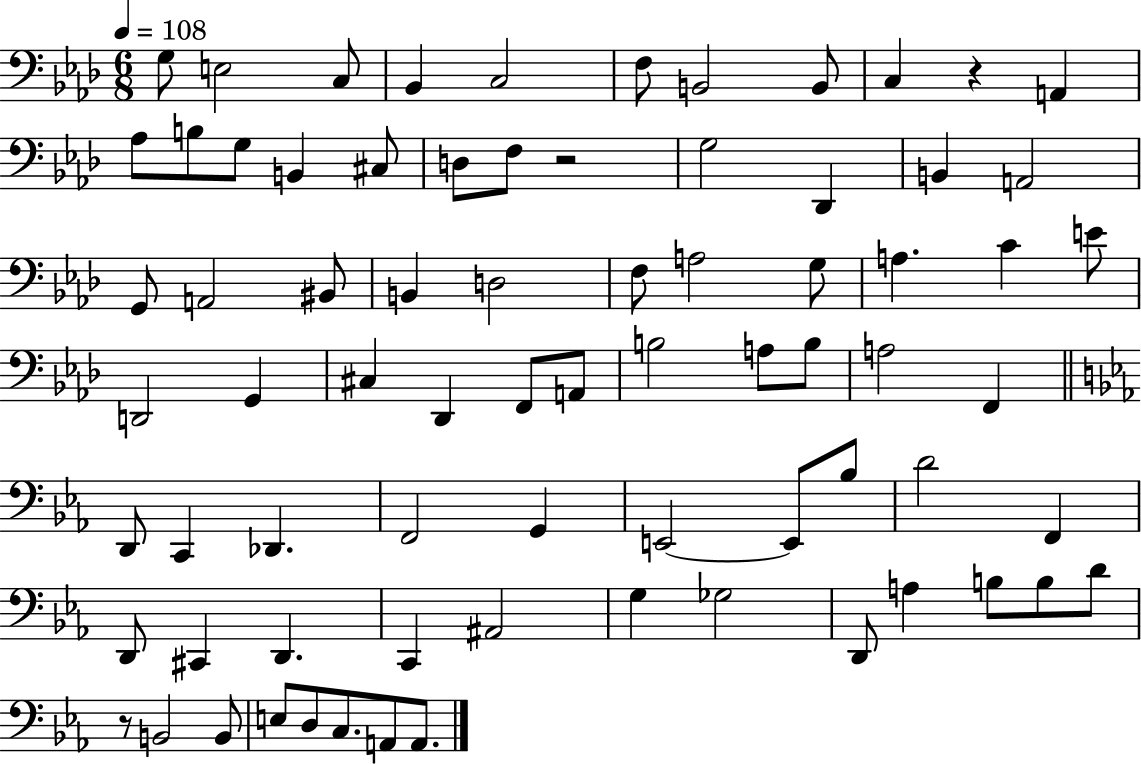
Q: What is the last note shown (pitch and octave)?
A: A2